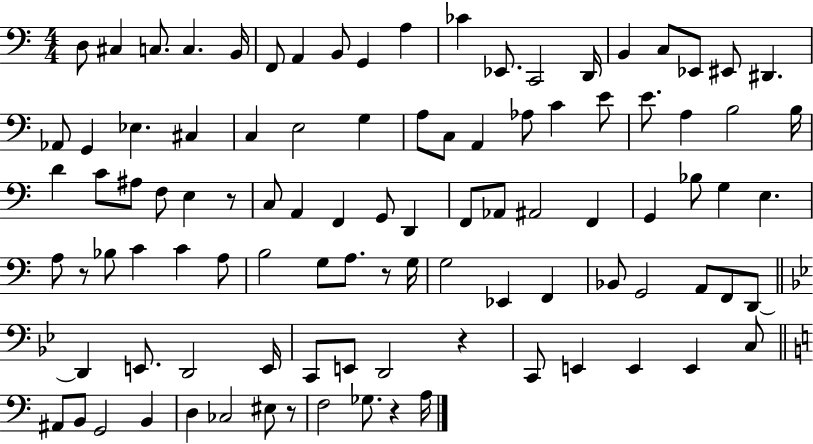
X:1
T:
M:4/4
L:1/8
K:C clef=bass
D, ^C,2 =C,3/2 =C,3 B,,/2 | F,, A,,2 B,, G,,2 A,2 | _C2 _E,,3/2 =C,,4 D,,/2 | B,,2 C, _E,, ^E,, ^D,,3 |
_A,, G,,2 _E,3 ^C,2 | C,2 E,4 G,2 | A, C, A,,2 _A, C2 E | E3/2 A,2 B,4 B,/2 |
D2 C ^A, F, E,2 z | C, A,,2 F,,2 G,, D,,2 | F,, _A,, ^A,,4 F,,2 | G,,2 _B, G,2 E,3 |
A, z _B, C2 C2 A, | B,4 G, A,3/2 z G,/2 | G,4 _E,,2 F,,2 | _B,, G,,4 A,, F,, D,,- ||
K:Gm clef=bass
D,,2 =E,,3/2 D,,4 =E,,/2 | C,, =E,, D,,4 z2 | C,, =E,,2 =E,,2 =E,,2 C, ||
K:C clef=bass
^A,, B,, G,,4 B,,2 | D,2 _C,4 ^E, z | F,4 _G,3/2 z2 A,/2 |]